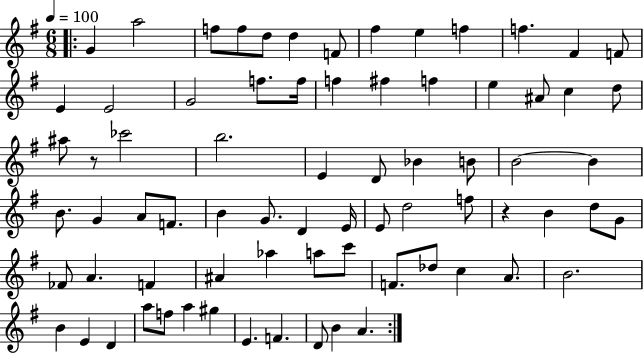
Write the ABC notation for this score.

X:1
T:
M:6/8
L:1/8
Q:1/4=100
K:G
|: G2 a4 | =f =f d d2 =F | f2 e2 =f2 | =f3 ^F2 =F |
E2 E4 | G4 =f3/2 =f/2 | =f2 ^f2 =f2 | e2 ^A c2 d |
^a z _c'4 | b6 | E2 D _B2 =B | B4- B2 |
B3/2 G2 A =F3/2 | B2 G3/2 D2 E/2 | E d4 =f | z2 B2 d G |
_F A3 =F2 | ^A2 _a2 =a c' | =F3/2 _d c2 A3/2 | B6 |
B2 E2 D2 | a =f a2 ^g2 | E3 =F3 | D B2 A3 :|